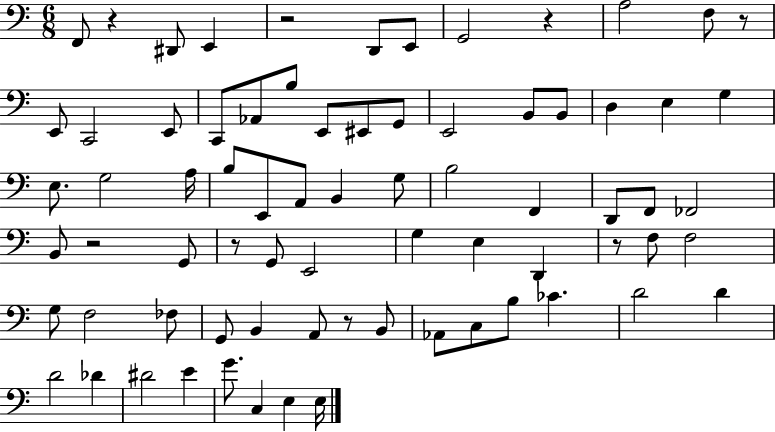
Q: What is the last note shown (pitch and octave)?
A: E3